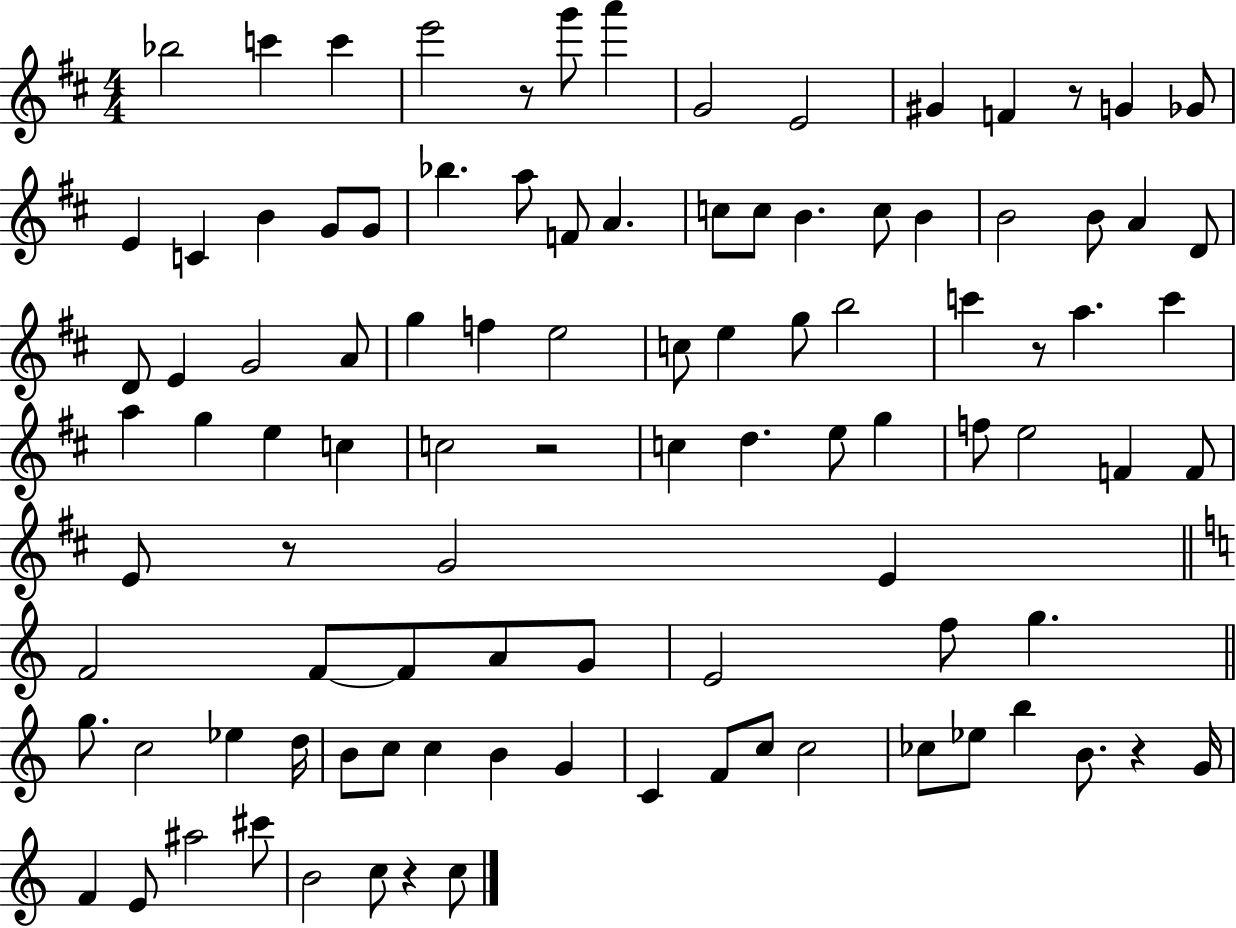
Bb5/h C6/q C6/q E6/h R/e G6/e A6/q G4/h E4/h G#4/q F4/q R/e G4/q Gb4/e E4/q C4/q B4/q G4/e G4/e Bb5/q. A5/e F4/e A4/q. C5/e C5/e B4/q. C5/e B4/q B4/h B4/e A4/q D4/e D4/e E4/q G4/h A4/e G5/q F5/q E5/h C5/e E5/q G5/e B5/h C6/q R/e A5/q. C6/q A5/q G5/q E5/q C5/q C5/h R/h C5/q D5/q. E5/e G5/q F5/e E5/h F4/q F4/e E4/e R/e G4/h E4/q F4/h F4/e F4/e A4/e G4/e E4/h F5/e G5/q. G5/e. C5/h Eb5/q D5/s B4/e C5/e C5/q B4/q G4/q C4/q F4/e C5/e C5/h Cb5/e Eb5/e B5/q B4/e. R/q G4/s F4/q E4/e A#5/h C#6/e B4/h C5/e R/q C5/e